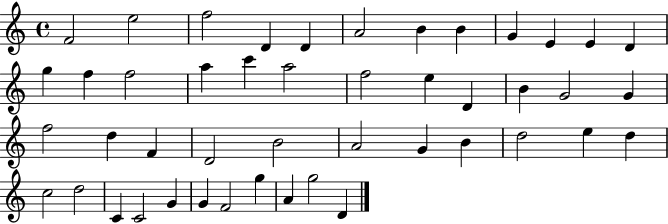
{
  \clef treble
  \time 4/4
  \defaultTimeSignature
  \key c \major
  f'2 e''2 | f''2 d'4 d'4 | a'2 b'4 b'4 | g'4 e'4 e'4 d'4 | \break g''4 f''4 f''2 | a''4 c'''4 a''2 | f''2 e''4 d'4 | b'4 g'2 g'4 | \break f''2 d''4 f'4 | d'2 b'2 | a'2 g'4 b'4 | d''2 e''4 d''4 | \break c''2 d''2 | c'4 c'2 g'4 | g'4 f'2 g''4 | a'4 g''2 d'4 | \break \bar "|."
}